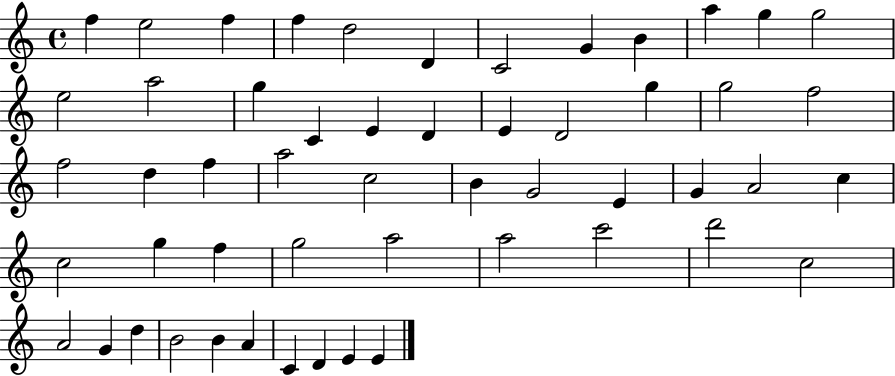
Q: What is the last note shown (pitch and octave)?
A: E4